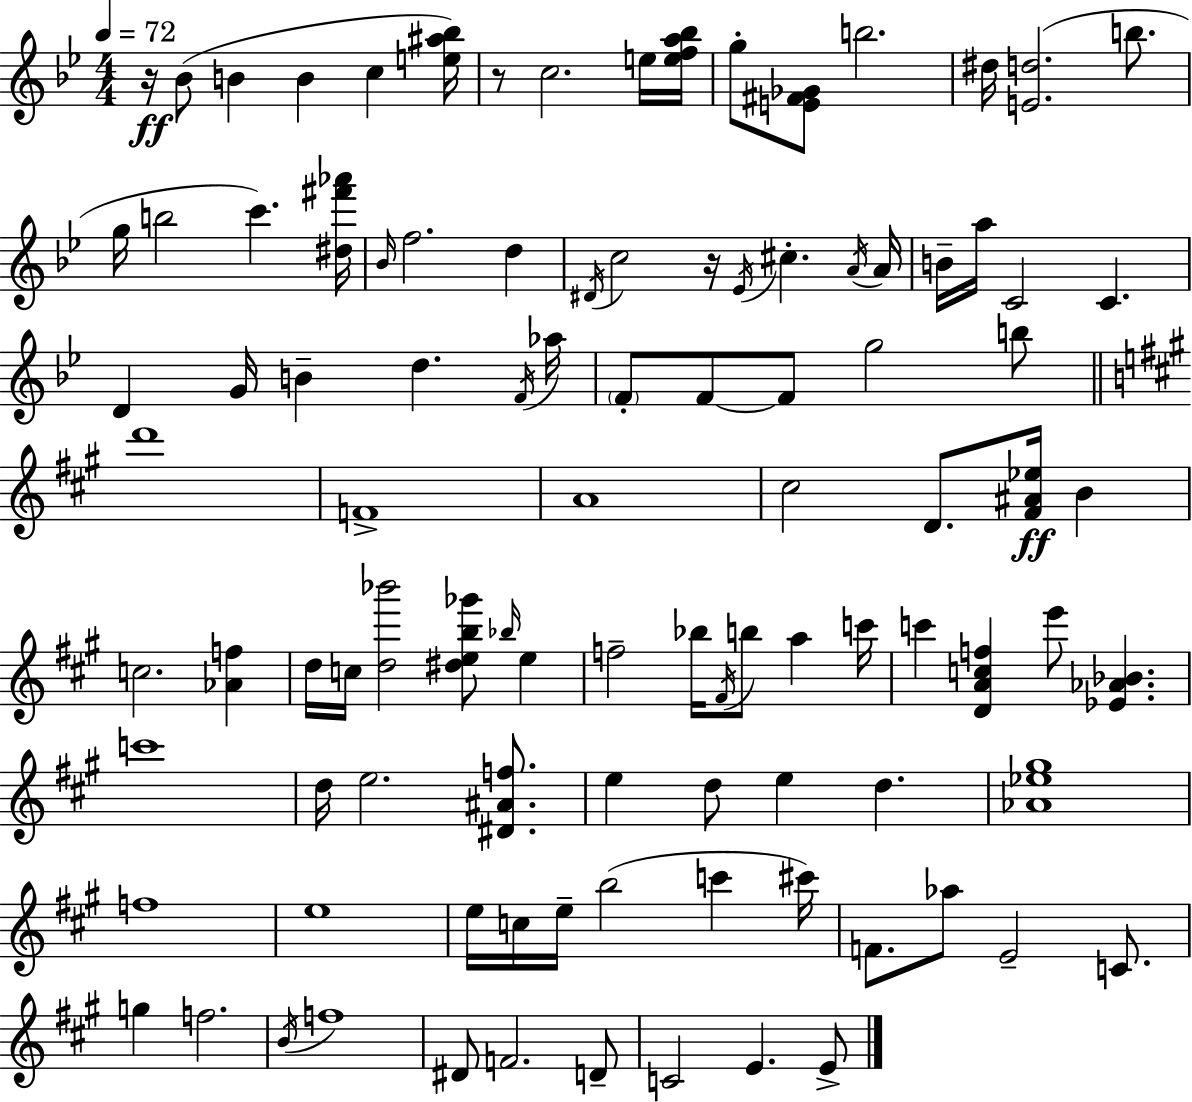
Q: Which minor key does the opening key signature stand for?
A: G minor